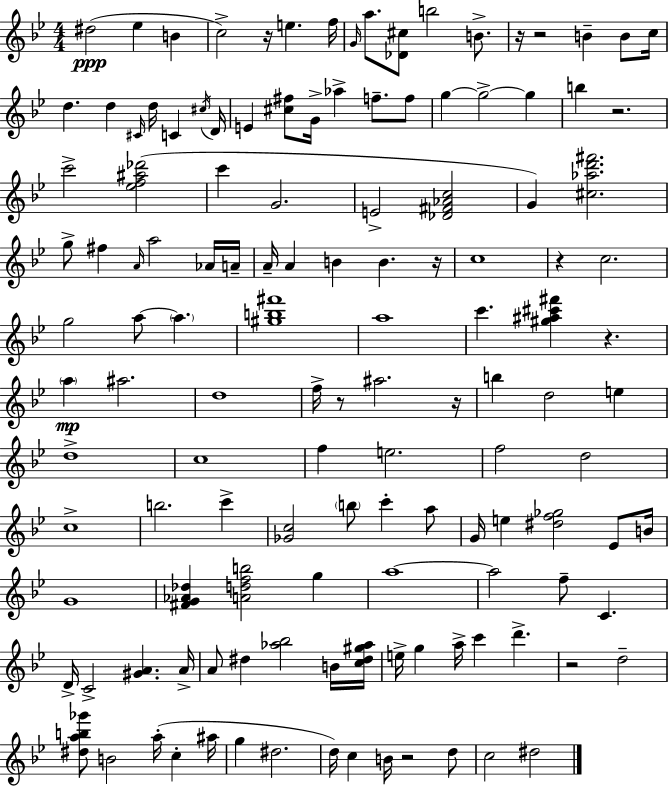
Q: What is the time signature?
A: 4/4